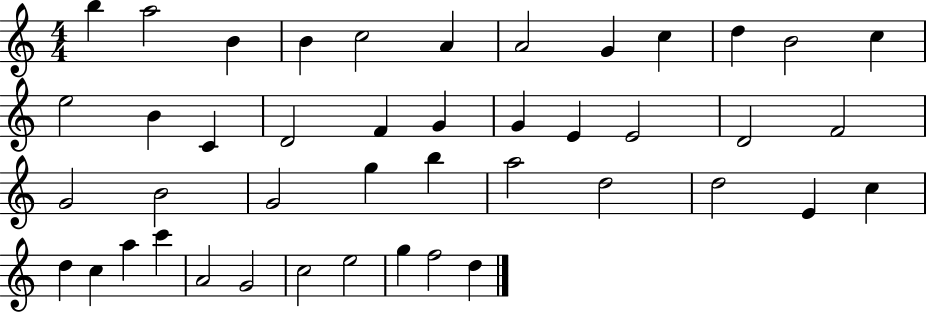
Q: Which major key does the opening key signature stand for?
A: C major